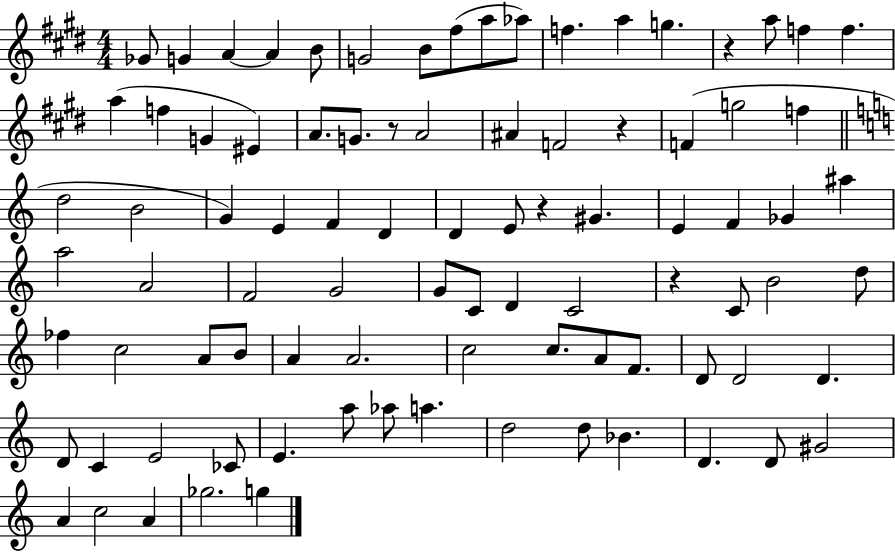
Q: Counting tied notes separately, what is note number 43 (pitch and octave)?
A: A4